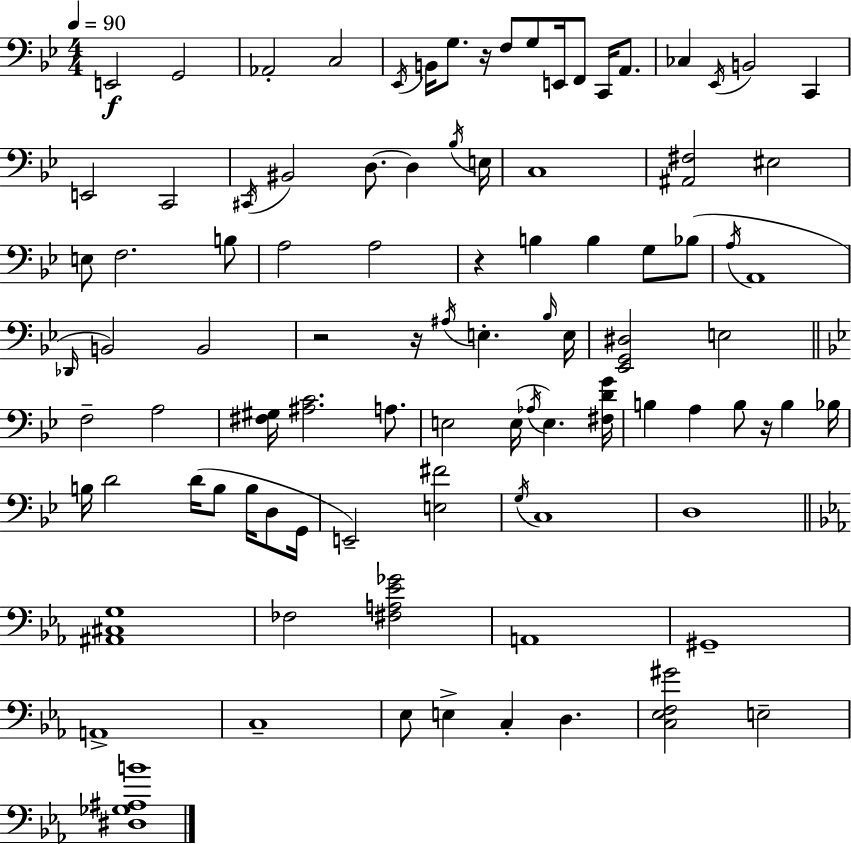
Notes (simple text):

E2/h G2/h Ab2/h C3/h {Eb2/s} B2/s G3/e. R/s F3/e G3/e E2/s F2/e C2/s A2/e. Cb3/q {Eb2/s} B2/h C2/q E2/h C2/h {C#2/s} B#2/h D3/e. D3/q {Bb3/s} E3/s C3/w [A#2,F#3]/h E#3/h E3/e F3/h. B3/e A3/h A3/h R/q B3/q B3/q G3/e Bb3/e {A3/s} A2/w {Db2/s} B2/h B2/h R/h R/s {A#3/s} E3/q. {Bb3/s} E3/s [Eb2,G2,D#3]/h E3/h F3/h A3/h [F#3,G#3]/s [A#3,C4]/h. A3/e. E3/h E3/s {Ab3/s} E3/q. [F#3,D4,G4]/s B3/q A3/q B3/e R/s B3/q Bb3/s B3/s D4/h D4/s B3/e B3/s D3/e G2/s E2/h [E3,F#4]/h {G3/s} C3/w D3/w [A#2,C#3,G3]/w Fb3/h [F#3,A3,Eb4,Gb4]/h A2/w G#2/w A2/w C3/w Eb3/e E3/q C3/q D3/q. [C3,Eb3,F3,G#4]/h E3/h [D#3,Gb3,A#3,B4]/w